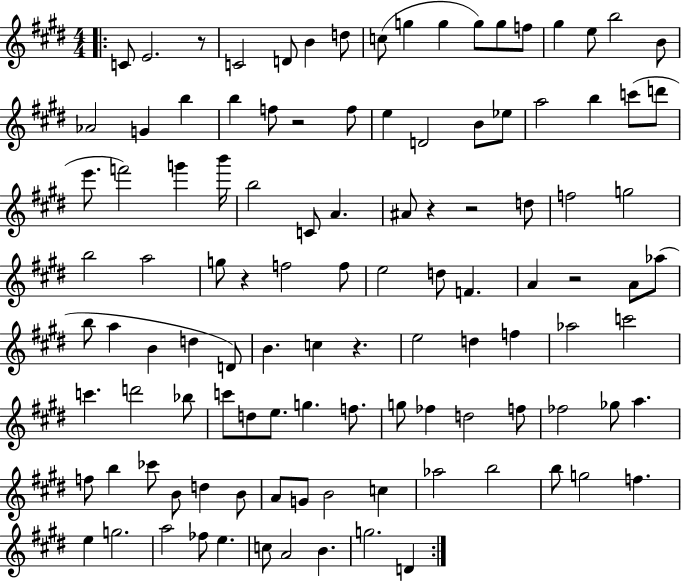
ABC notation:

X:1
T:
M:4/4
L:1/8
K:E
|: =C E6 z | =C4 =D B2 =d | (=c =g2 =g2 =g) =g =f | g2 e b4 B |
_A4 =G2 b2 | b2 =f z4 =f | e2 =D4 B _e | a4 b2 (=c' =d' |
e'3/2 =f'4) =g'2 b'/2 | b4 =C A3 | ^A z2 z4 =d | =f4 =g4 |
b4 a4 | =g z2 =f4 =f | e4 =d =F3 | A2 z4 A (_a |
b a2 B2 =d2 =D) | B3 =c2 z3 | e4 =d2 =f2 | _a4 =c'4 |
=c'3 =d'4 _b | =c' =d e3/2 =g3 =f3/2 | =g _f2 =d4 =f | _f4 _g a3 |
=f b2 _c' B =d2 B | A =G B4 =c2 | _a4 b4 | b =g4 =f3 |
e2 =g6 | a4 _f e3 | =c A4 B3 | =g6 =D2 :|